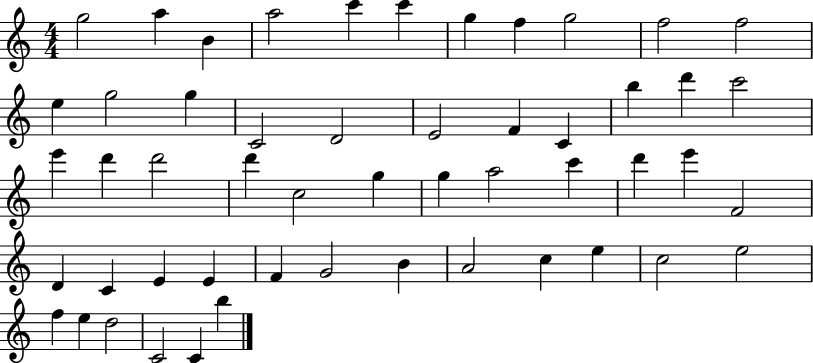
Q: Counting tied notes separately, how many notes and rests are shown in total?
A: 52